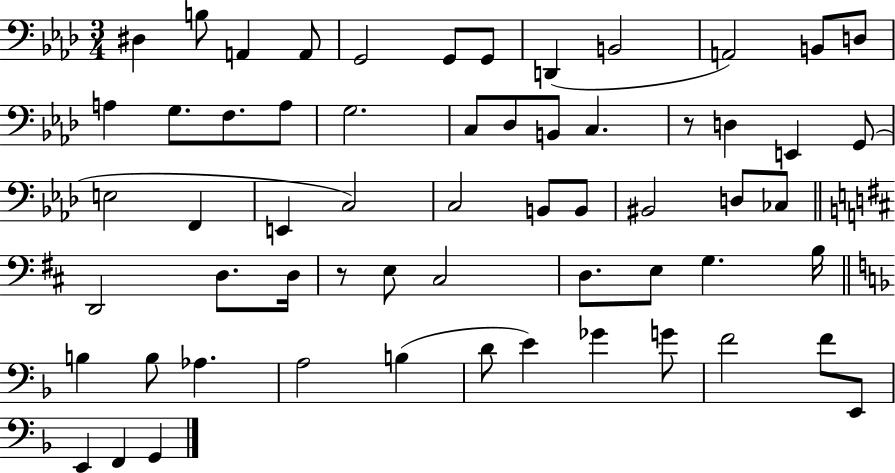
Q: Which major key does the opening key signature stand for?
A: Ab major